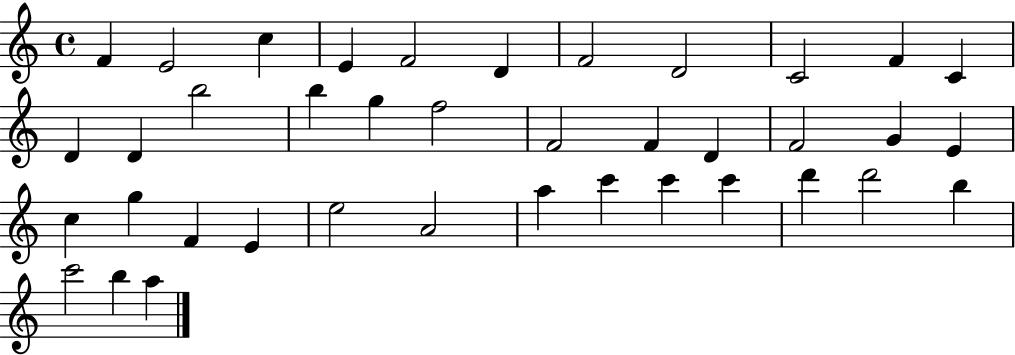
X:1
T:
M:C
L:1/8
K:C
F2 E4 c2 | E2 F4 D2 | F4 D4 | C4 F2 C2 |
D2 D2 b4 | b2 g2 f4 | F4 F2 D2 | F4 G2 E2 |
c2 g2 F2 E2 | e4 A4 | a2 c'2 c'2 c'2 | d'2 d'4 b2 |
c'4 b2 a2 |]